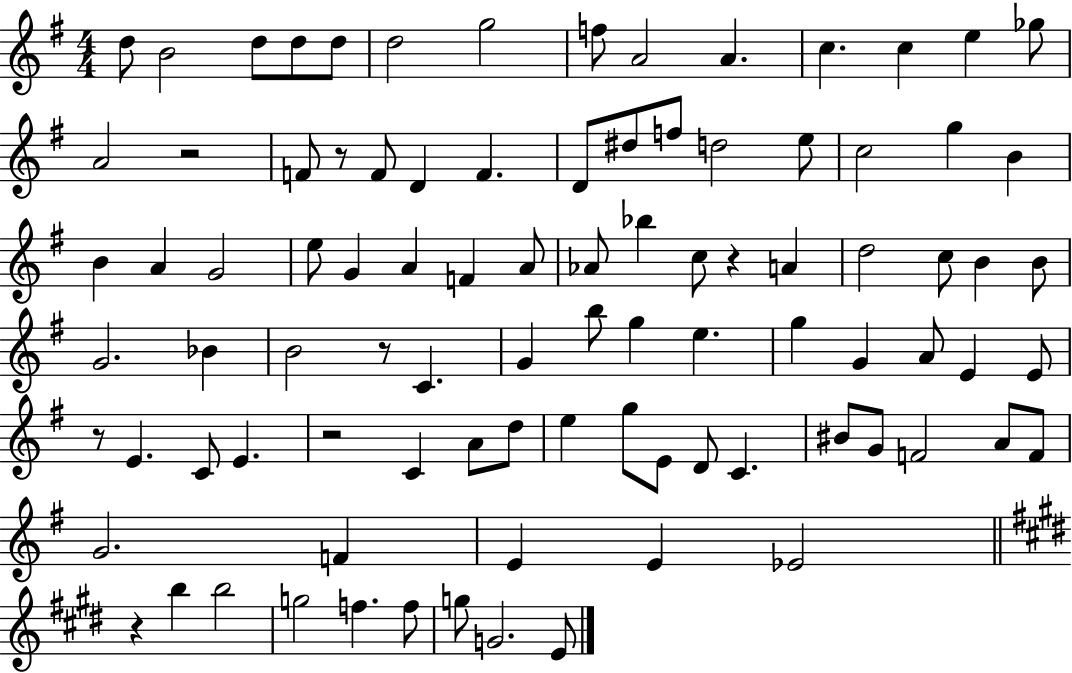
D5/e B4/h D5/e D5/e D5/e D5/h G5/h F5/e A4/h A4/q. C5/q. C5/q E5/q Gb5/e A4/h R/h F4/e R/e F4/e D4/q F4/q. D4/e D#5/e F5/e D5/h E5/e C5/h G5/q B4/q B4/q A4/q G4/h E5/e G4/q A4/q F4/q A4/e Ab4/e Bb5/q C5/e R/q A4/q D5/h C5/e B4/q B4/e G4/h. Bb4/q B4/h R/e C4/q. G4/q B5/e G5/q E5/q. G5/q G4/q A4/e E4/q E4/e R/e E4/q. C4/e E4/q. R/h C4/q A4/e D5/e E5/q G5/e E4/e D4/e C4/q. B#4/e G4/e F4/h A4/e F4/e G4/h. F4/q E4/q E4/q Eb4/h R/q B5/q B5/h G5/h F5/q. F5/e G5/e G4/h. E4/e